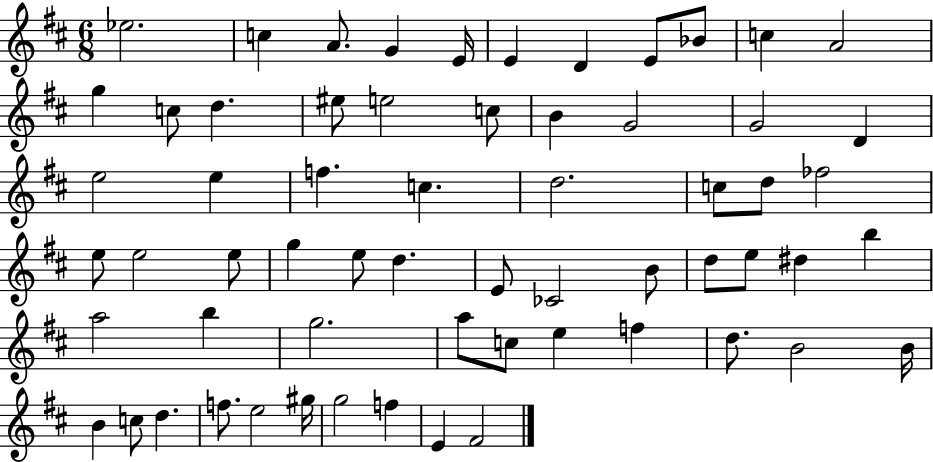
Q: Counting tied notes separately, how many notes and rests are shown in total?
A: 62